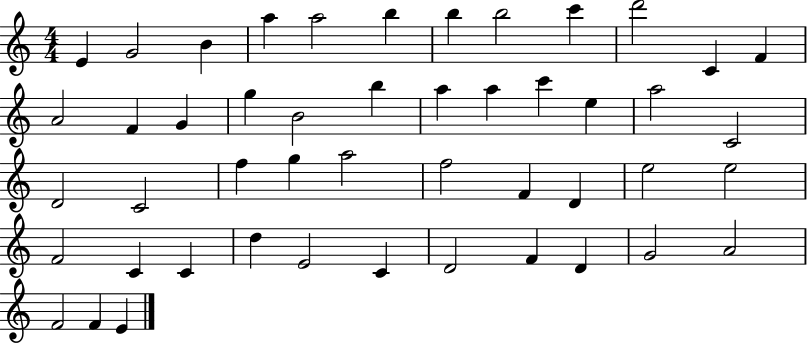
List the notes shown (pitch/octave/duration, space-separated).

E4/q G4/h B4/q A5/q A5/h B5/q B5/q B5/h C6/q D6/h C4/q F4/q A4/h F4/q G4/q G5/q B4/h B5/q A5/q A5/q C6/q E5/q A5/h C4/h D4/h C4/h F5/q G5/q A5/h F5/h F4/q D4/q E5/h E5/h F4/h C4/q C4/q D5/q E4/h C4/q D4/h F4/q D4/q G4/h A4/h F4/h F4/q E4/q